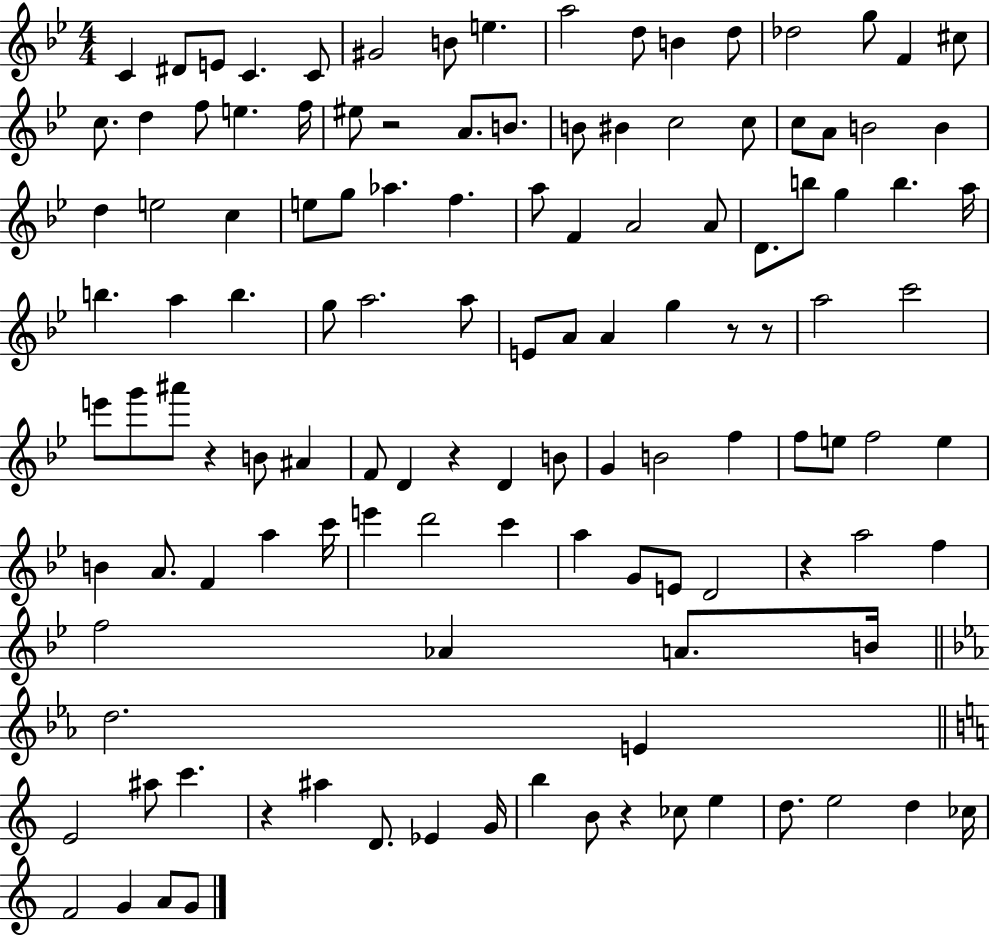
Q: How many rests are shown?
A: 8